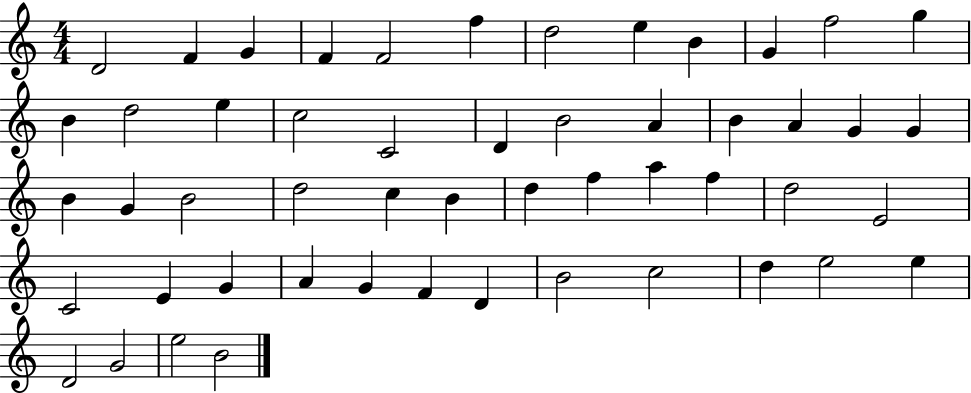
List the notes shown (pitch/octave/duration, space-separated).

D4/h F4/q G4/q F4/q F4/h F5/q D5/h E5/q B4/q G4/q F5/h G5/q B4/q D5/h E5/q C5/h C4/h D4/q B4/h A4/q B4/q A4/q G4/q G4/q B4/q G4/q B4/h D5/h C5/q B4/q D5/q F5/q A5/q F5/q D5/h E4/h C4/h E4/q G4/q A4/q G4/q F4/q D4/q B4/h C5/h D5/q E5/h E5/q D4/h G4/h E5/h B4/h